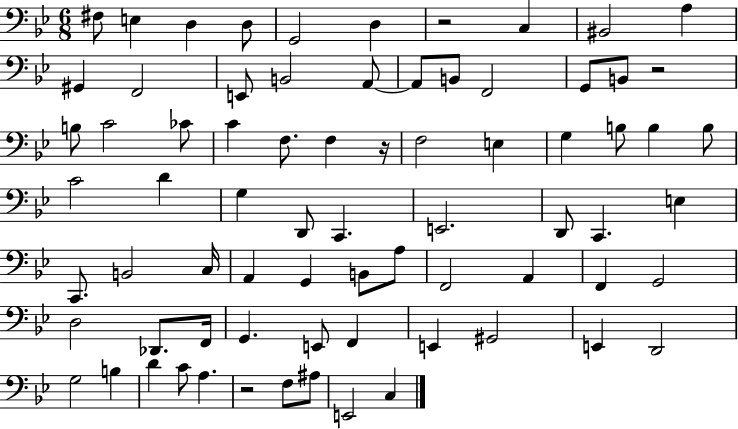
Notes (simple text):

F#3/e E3/q D3/q D3/e G2/h D3/q R/h C3/q B#2/h A3/q G#2/q F2/h E2/e B2/h A2/e A2/e B2/e F2/h G2/e B2/e R/h B3/e C4/h Cb4/e C4/q F3/e. F3/q R/s F3/h E3/q G3/q B3/e B3/q B3/e C4/h D4/q G3/q D2/e C2/q. E2/h. D2/e C2/q. E3/q C2/e. B2/h C3/s A2/q G2/q B2/e A3/e F2/h A2/q F2/q G2/h D3/h Db2/e. F2/s G2/q. E2/e F2/q E2/q G#2/h E2/q D2/h G3/h B3/q D4/q C4/e A3/q. R/h F3/e A#3/e E2/h C3/q